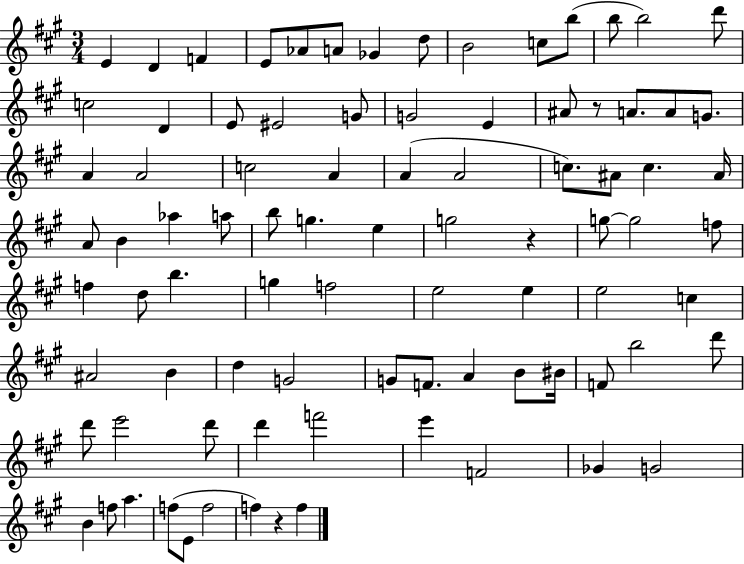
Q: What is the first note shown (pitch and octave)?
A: E4